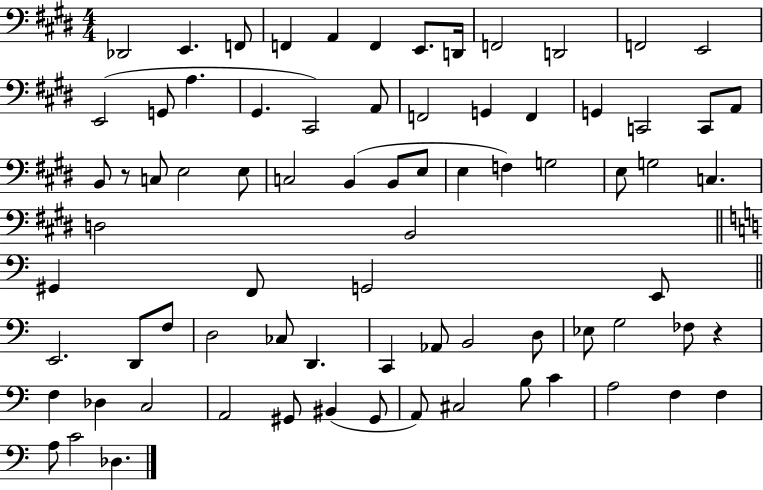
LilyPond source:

{
  \clef bass
  \numericTimeSignature
  \time 4/4
  \key e \major
  des,2 e,4. f,8 | f,4 a,4 f,4 e,8. d,16 | f,2 d,2 | f,2 e,2 | \break e,2( g,8 a4. | gis,4. cis,2) a,8 | f,2 g,4 f,4 | g,4 c,2 c,8 a,8 | \break b,8 r8 c8 e2 e8 | c2 b,4( b,8 e8 | e4 f4) g2 | e8 g2 c4. | \break d2 b,2 | \bar "||" \break \key c \major gis,4 f,8 g,2 e,8 | \bar "||" \break \key a \minor e,2. d,8 f8 | d2 ces8 d,4. | c,4 aes,8 b,2 d8 | ees8 g2 fes8 r4 | \break f4 des4 c2 | a,2 gis,8 bis,4( gis,8 | a,8) cis2 b8 c'4 | a2 f4 f4 | \break a8 c'2 des4. | \bar "|."
}